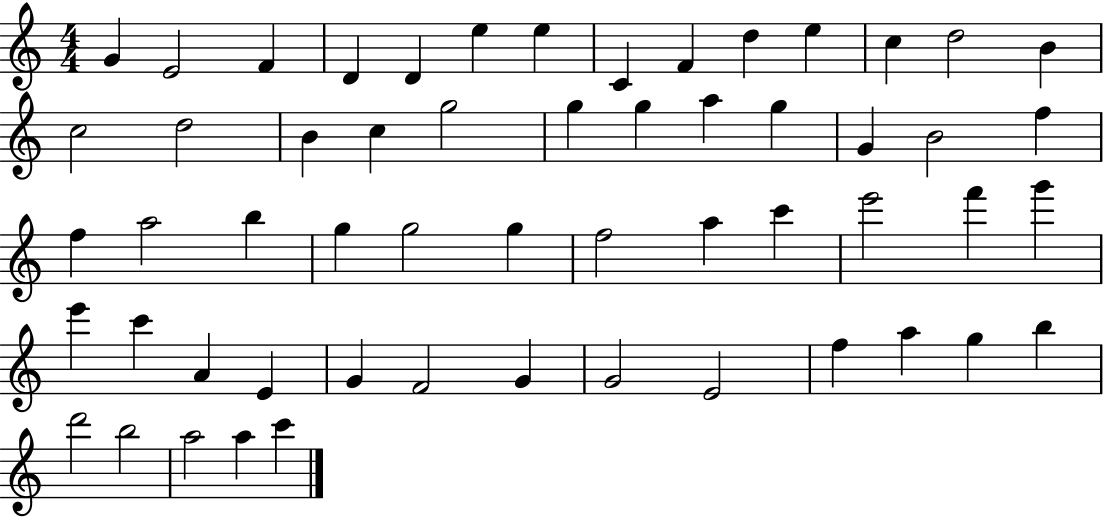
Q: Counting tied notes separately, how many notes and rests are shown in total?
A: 56